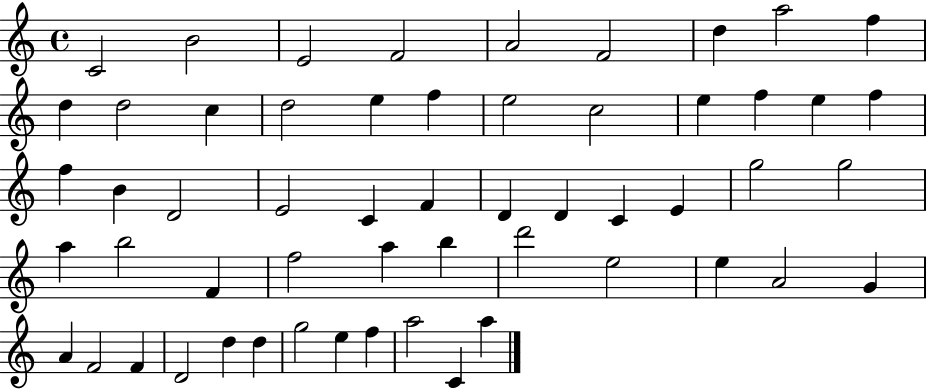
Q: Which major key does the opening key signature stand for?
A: C major